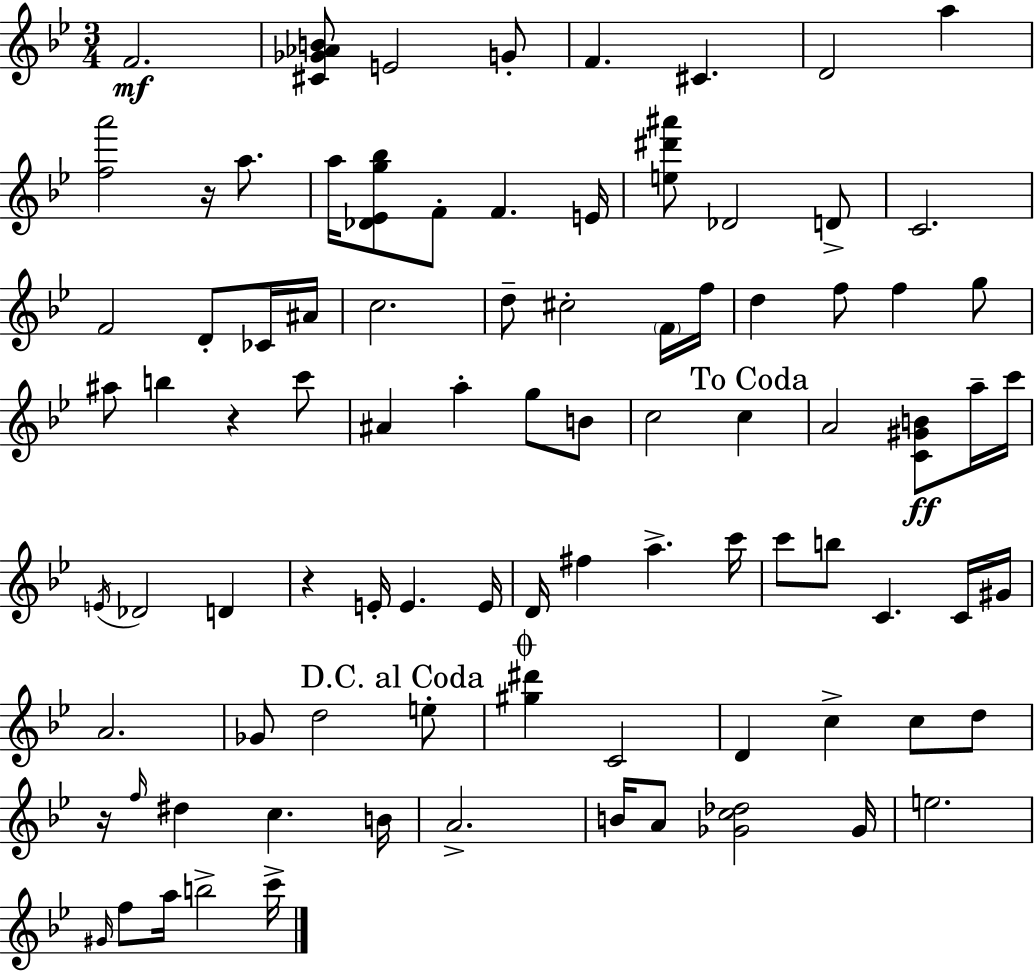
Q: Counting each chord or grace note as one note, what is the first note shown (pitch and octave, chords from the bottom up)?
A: F4